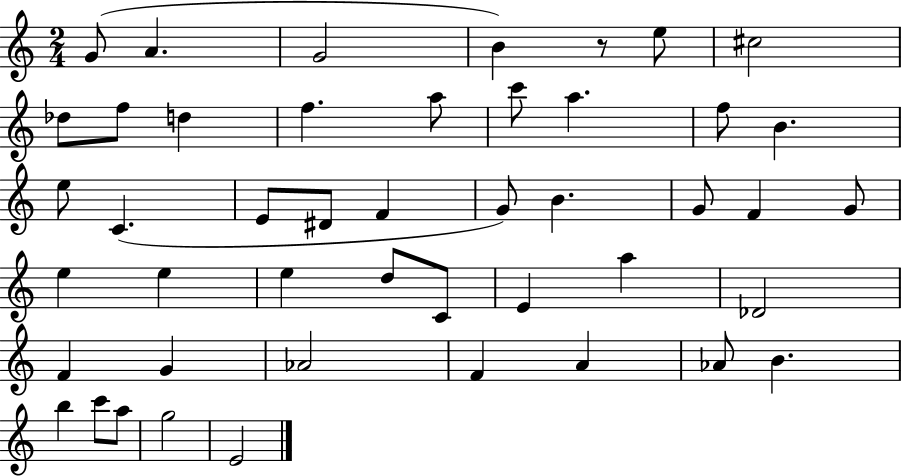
X:1
T:
M:2/4
L:1/8
K:C
(G A3 | G4 | B2) z e | ^c4 |
_d f =d2 | f3 a | c' a3 | f B3 |
e (C3 | E ^D F2 | G) B3 | G F2 G |
e2 e2 | e2 d C | E2 a2 | _D4 |
F2 G2 | _A4 | F2 A2 | _A B3 |
b2 c' a | g4 | E4 |]